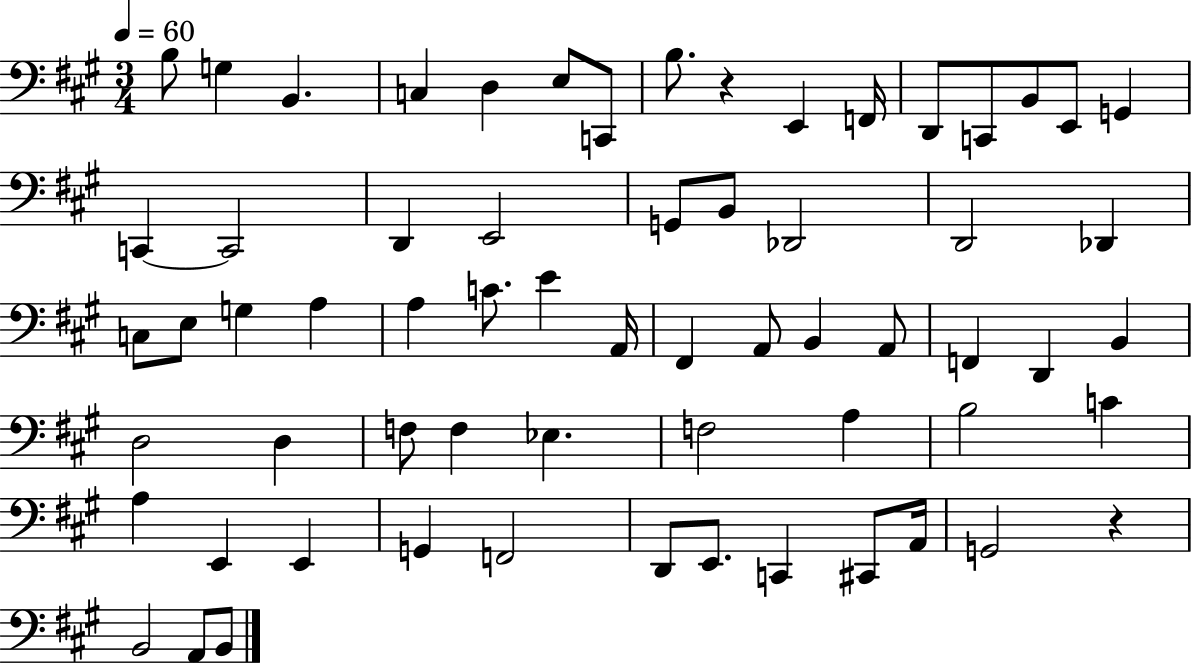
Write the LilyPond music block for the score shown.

{
  \clef bass
  \numericTimeSignature
  \time 3/4
  \key a \major
  \tempo 4 = 60
  b8 g4 b,4. | c4 d4 e8 c,8 | b8. r4 e,4 f,16 | d,8 c,8 b,8 e,8 g,4 | \break c,4~ c,2 | d,4 e,2 | g,8 b,8 des,2 | d,2 des,4 | \break c8 e8 g4 a4 | a4 c'8. e'4 a,16 | fis,4 a,8 b,4 a,8 | f,4 d,4 b,4 | \break d2 d4 | f8 f4 ees4. | f2 a4 | b2 c'4 | \break a4 e,4 e,4 | g,4 f,2 | d,8 e,8. c,4 cis,8 a,16 | g,2 r4 | \break b,2 a,8 b,8 | \bar "|."
}